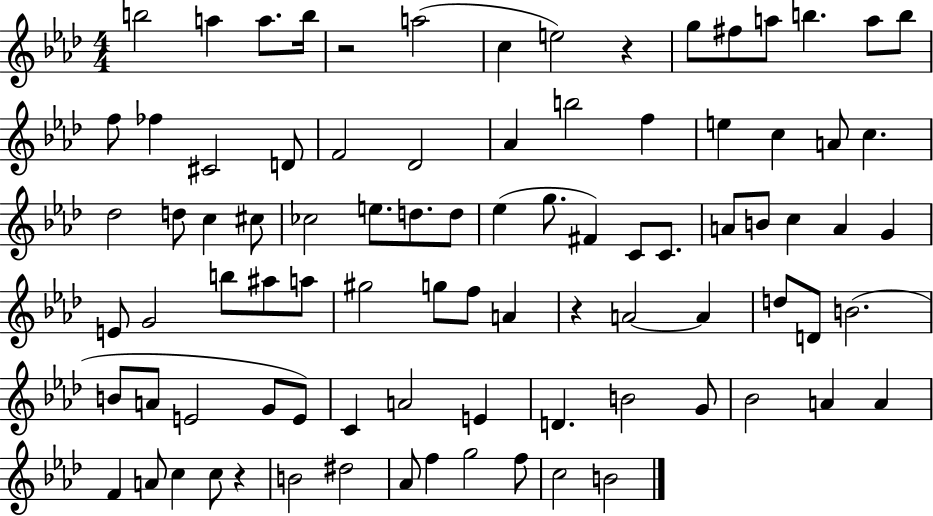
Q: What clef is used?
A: treble